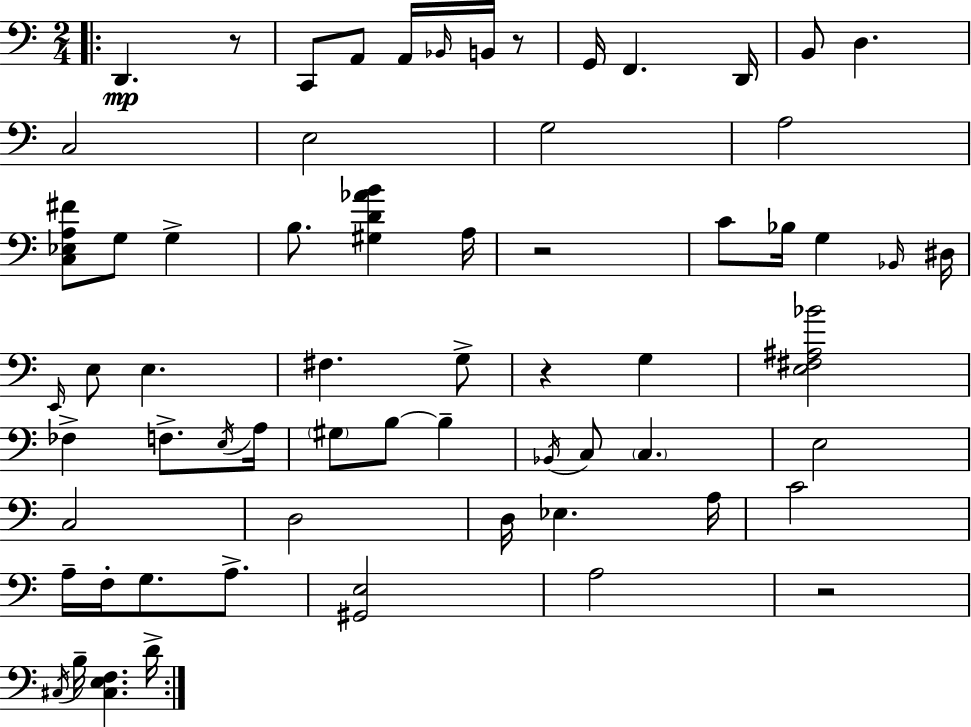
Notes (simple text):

D2/q. R/e C2/e A2/e A2/s {Bb2/s} B2/s R/e G2/s F2/q. D2/s B2/e D3/q. C3/h E3/h G3/h A3/h [C3,Eb3,A3,F#4]/e G3/e G3/q B3/e. [G#3,D4,Ab4,B4]/q A3/s R/h C4/e Bb3/s G3/q {Bb2/s} D#3/s {E2/s} E3/e E3/q. F#3/q. G3/e R/q G3/q [E3,F#3,A#3,Bb4]/h Fb3/q F3/e. {E3/s} A3/s G#3/e B3/e B3/q {Bb2/s} C3/e C3/q. E3/h C3/h D3/h D3/s Eb3/q. A3/s C4/h A3/s F3/s G3/e. A3/e. [G#2,E3]/h A3/h R/h {C#3/s} B3/s [C#3,E3,F3]/q. D4/s